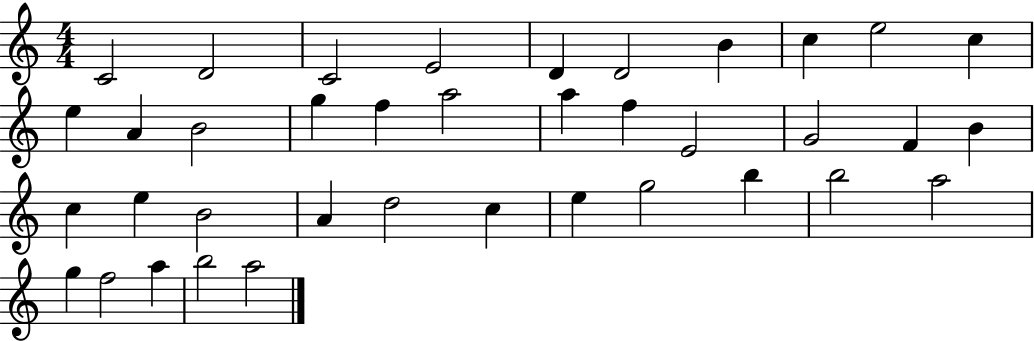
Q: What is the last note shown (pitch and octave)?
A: A5